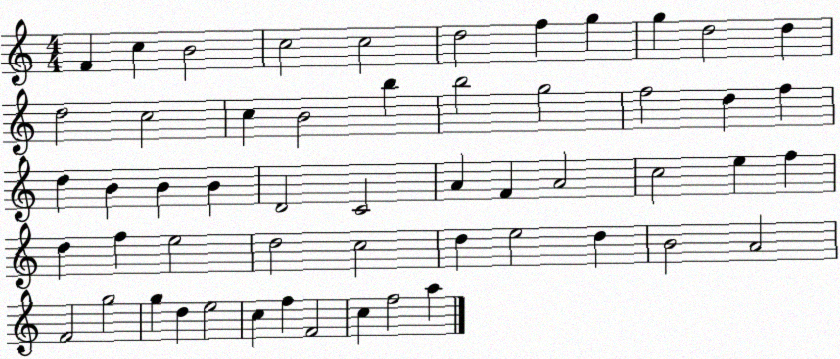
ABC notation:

X:1
T:
M:4/4
L:1/8
K:C
F2 c2 B4 | c4 c4 | d4 f2 g2 | g2 d4 d2 |
d4 c4 | c2 B4 b2 | b4 g4 | f4 d2 f2 |
d2 B2 B2 B2 | D4 C4 | A2 F2 A4 | c4 e2 f2 |
d2 f2 e4 | d4 c4 | d2 e4 d2 | B4 A4 |
F4 g4 | g2 d2 e4 | c2 f2 F4 | c2 f4 a2 |]